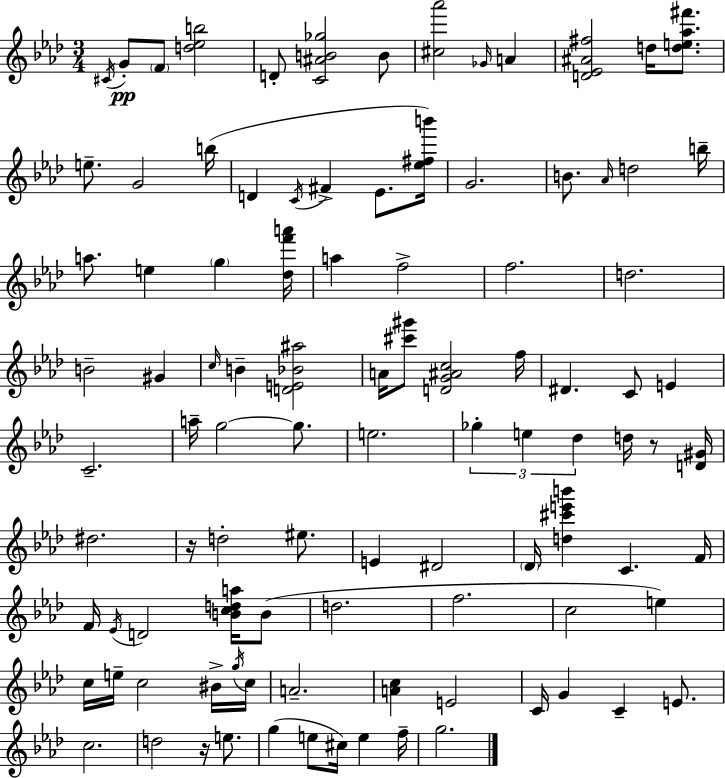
{C#4/s} G4/e F4/e [D5,Eb5,B5]/h D4/e [C4,A#4,B4,Gb5]/h B4/e [C#5,Ab6]/h {Gb4/s} A4/q [D4,Eb4,A#4,F#5]/h D5/s [D5,E5,Ab5,F#6]/e. E5/e. G4/h B5/s D4/q {C4/s} F#4/q Eb4/e. [Eb5,F#5,B6]/s G4/h. B4/e. {Ab4/s} D5/h B5/s A5/e. E5/q G5/q [Db5,F6,A6]/s A5/q F5/h F5/h. D5/h. B4/h G#4/q {C5/s} B4/q [D4,E4,Bb4,A#5]/h A4/s [C#6,G#6]/e [D4,G4,A#4,C5]/h F5/s D#4/q. C4/e E4/q C4/h. A5/s G5/h G5/e. E5/h. 3(Gb5/q E5/q Db5/q) D5/s R/e [D4,G#4]/s D#5/h. R/s D5/h E#5/e. E4/q D#4/h Db4/s [D5,C#6,E6,B6]/q C4/q. F4/s F4/s {Eb4/s} D4/h [B4,C5,D5,A5]/s B4/e D5/h. F5/h. C5/h E5/q C5/s E5/s C5/h B#4/s {G5/s} C5/s A4/h. [A4,C5]/q E4/h C4/s G4/q C4/q E4/e. C5/h. D5/h R/s E5/e. G5/q E5/e C#5/s E5/q F5/s G5/h.